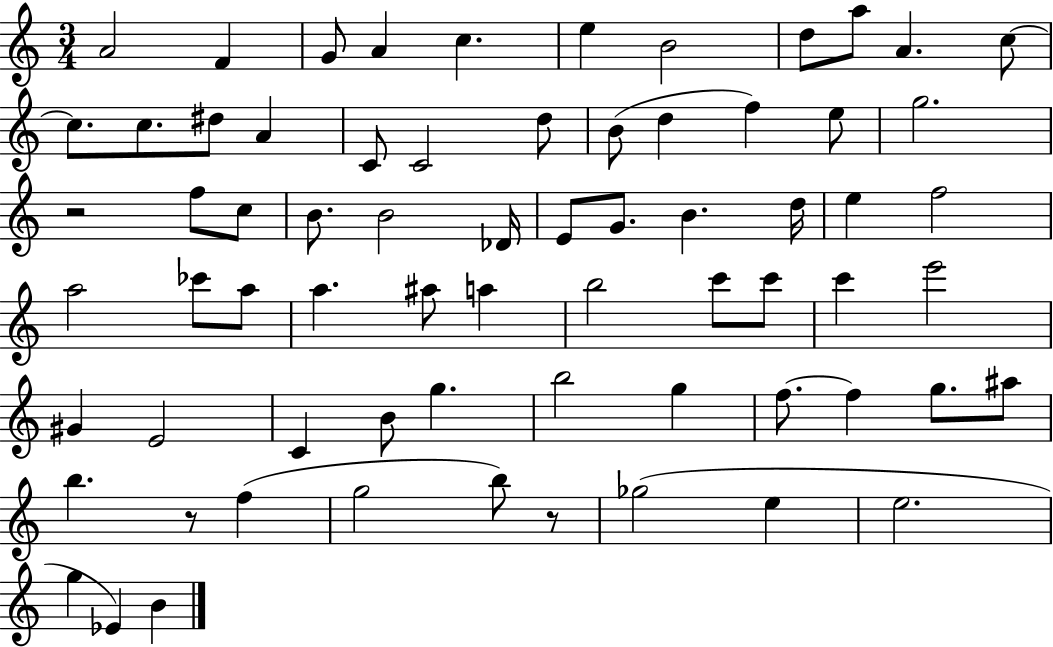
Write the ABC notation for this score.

X:1
T:
M:3/4
L:1/8
K:C
A4 F2 | G A2 c3 | e2 B4 | d a A3 c- |
c3/2 c3/2 ^d A2 | C C4 d | (B d2 f2) e | g6 |
z4 f c | B3/2 B4 _D/2 | E G3/2 B3 d/2 | e2 f4 |
a4 _c' a | a3 ^a =a2 | b4 c' c' | c'2 e'4 |
^G2 E4 | C2 B g3 | b4 g2 | f3/2- f2 g3/2 ^a |
b3 z (f2 | g4 b) z | (_g4 e2 | e6 |
g2 _E2) B2 |]